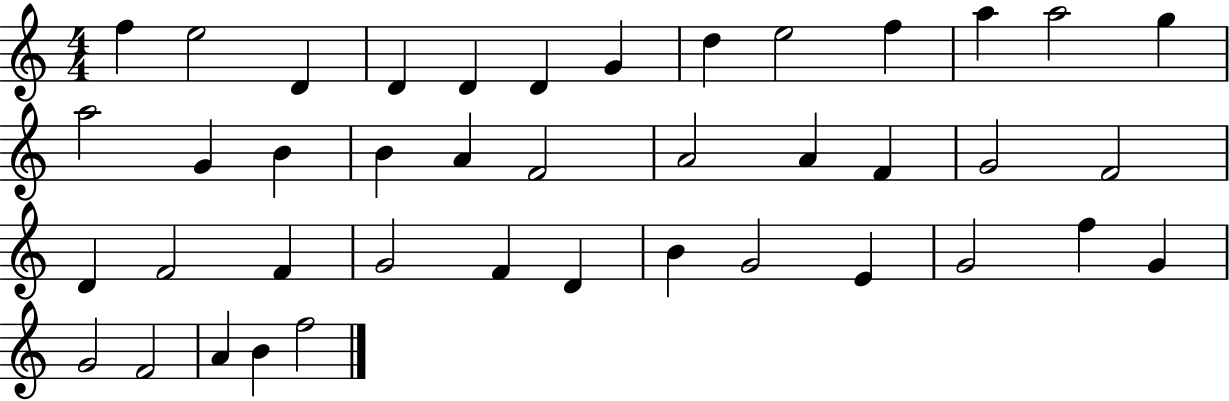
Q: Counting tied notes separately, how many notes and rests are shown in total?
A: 41